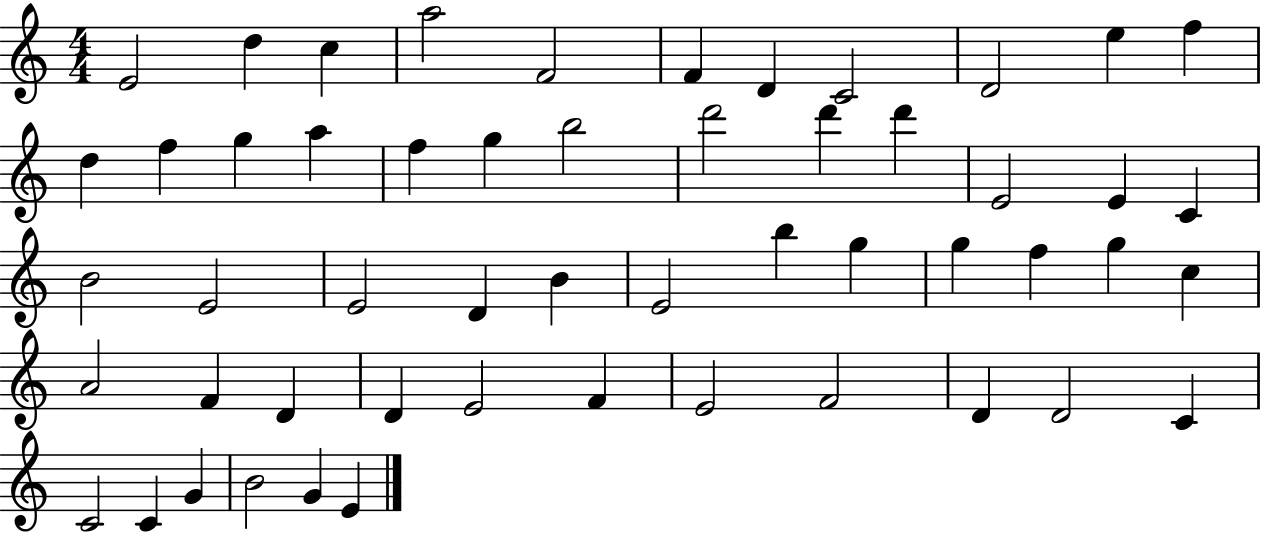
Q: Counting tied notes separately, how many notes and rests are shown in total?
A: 53